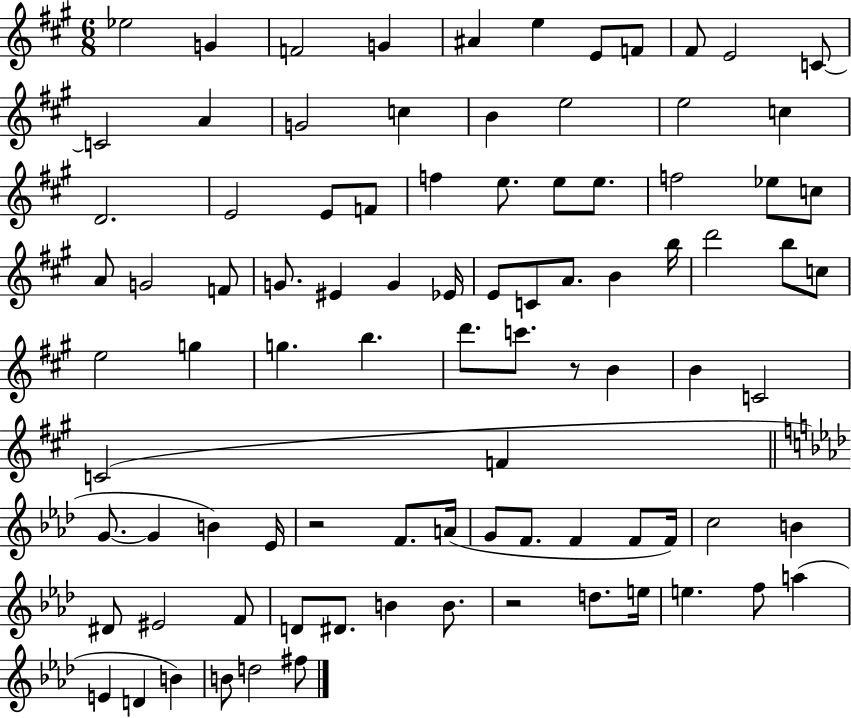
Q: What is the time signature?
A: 6/8